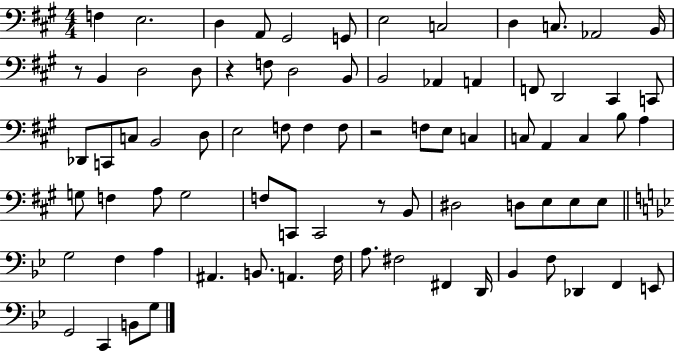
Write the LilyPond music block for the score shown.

{
  \clef bass
  \numericTimeSignature
  \time 4/4
  \key a \major
  f4 e2. | d4 a,8 gis,2 g,8 | e2 c2 | d4 c8. aes,2 b,16 | \break r8 b,4 d2 d8 | r4 f8 d2 b,8 | b,2 aes,4 a,4 | f,8 d,2 cis,4 c,8 | \break des,8 c,8 c8 b,2 d8 | e2 f8 f4 f8 | r2 f8 e8 c4 | c8 a,4 c4 b8 a4 | \break g8 f4 a8 g2 | f8 c,8 c,2 r8 b,8 | dis2 d8 e8 e8 e8 | \bar "||" \break \key g \minor g2 f4 a4 | ais,4. b,8. a,4. f16 | a8. fis2 fis,4 d,16 | bes,4 f8 des,4 f,4 e,8 | \break g,2 c,4 b,8 g8 | \bar "|."
}